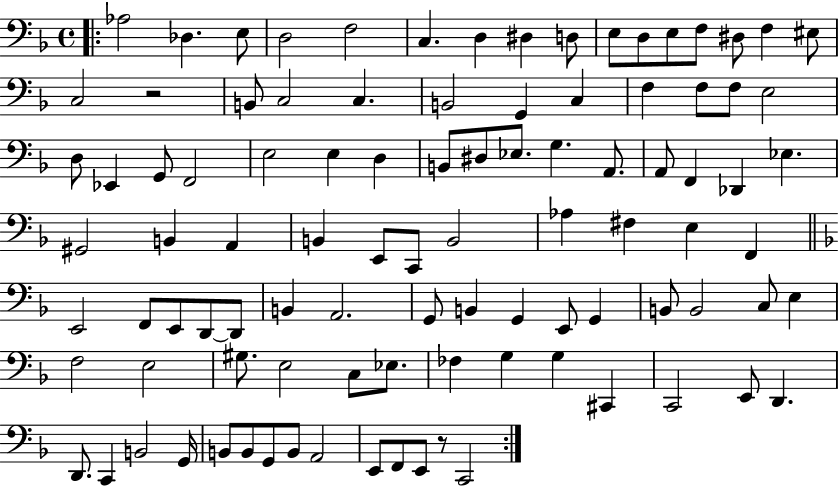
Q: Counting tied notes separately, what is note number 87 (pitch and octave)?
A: G2